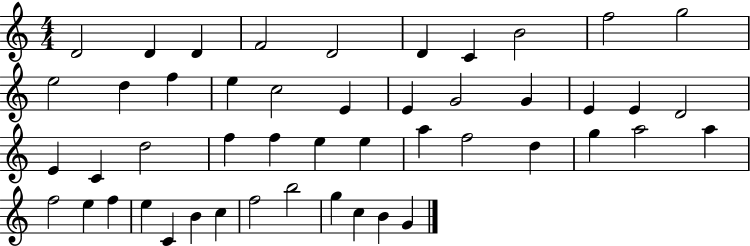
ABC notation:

X:1
T:
M:4/4
L:1/8
K:C
D4 D2 D2 | F4 D4 | D2 C2 B4 | f4 g4 |
e4 d2 f2 | e2 c4 E2 | E2 G4 G2 | E2 E2 D4 |
E2 C2 d4 | f2 f2 e2 e2 | a2 f4 d2 | g2 a4 a2 |
f4 e2 f2 | e2 C2 B2 c2 | f4 b4 | g2 c2 B2 G2 |]